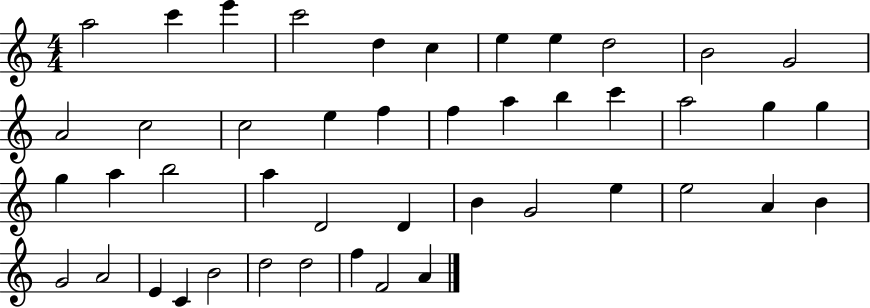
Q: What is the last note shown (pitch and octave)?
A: A4